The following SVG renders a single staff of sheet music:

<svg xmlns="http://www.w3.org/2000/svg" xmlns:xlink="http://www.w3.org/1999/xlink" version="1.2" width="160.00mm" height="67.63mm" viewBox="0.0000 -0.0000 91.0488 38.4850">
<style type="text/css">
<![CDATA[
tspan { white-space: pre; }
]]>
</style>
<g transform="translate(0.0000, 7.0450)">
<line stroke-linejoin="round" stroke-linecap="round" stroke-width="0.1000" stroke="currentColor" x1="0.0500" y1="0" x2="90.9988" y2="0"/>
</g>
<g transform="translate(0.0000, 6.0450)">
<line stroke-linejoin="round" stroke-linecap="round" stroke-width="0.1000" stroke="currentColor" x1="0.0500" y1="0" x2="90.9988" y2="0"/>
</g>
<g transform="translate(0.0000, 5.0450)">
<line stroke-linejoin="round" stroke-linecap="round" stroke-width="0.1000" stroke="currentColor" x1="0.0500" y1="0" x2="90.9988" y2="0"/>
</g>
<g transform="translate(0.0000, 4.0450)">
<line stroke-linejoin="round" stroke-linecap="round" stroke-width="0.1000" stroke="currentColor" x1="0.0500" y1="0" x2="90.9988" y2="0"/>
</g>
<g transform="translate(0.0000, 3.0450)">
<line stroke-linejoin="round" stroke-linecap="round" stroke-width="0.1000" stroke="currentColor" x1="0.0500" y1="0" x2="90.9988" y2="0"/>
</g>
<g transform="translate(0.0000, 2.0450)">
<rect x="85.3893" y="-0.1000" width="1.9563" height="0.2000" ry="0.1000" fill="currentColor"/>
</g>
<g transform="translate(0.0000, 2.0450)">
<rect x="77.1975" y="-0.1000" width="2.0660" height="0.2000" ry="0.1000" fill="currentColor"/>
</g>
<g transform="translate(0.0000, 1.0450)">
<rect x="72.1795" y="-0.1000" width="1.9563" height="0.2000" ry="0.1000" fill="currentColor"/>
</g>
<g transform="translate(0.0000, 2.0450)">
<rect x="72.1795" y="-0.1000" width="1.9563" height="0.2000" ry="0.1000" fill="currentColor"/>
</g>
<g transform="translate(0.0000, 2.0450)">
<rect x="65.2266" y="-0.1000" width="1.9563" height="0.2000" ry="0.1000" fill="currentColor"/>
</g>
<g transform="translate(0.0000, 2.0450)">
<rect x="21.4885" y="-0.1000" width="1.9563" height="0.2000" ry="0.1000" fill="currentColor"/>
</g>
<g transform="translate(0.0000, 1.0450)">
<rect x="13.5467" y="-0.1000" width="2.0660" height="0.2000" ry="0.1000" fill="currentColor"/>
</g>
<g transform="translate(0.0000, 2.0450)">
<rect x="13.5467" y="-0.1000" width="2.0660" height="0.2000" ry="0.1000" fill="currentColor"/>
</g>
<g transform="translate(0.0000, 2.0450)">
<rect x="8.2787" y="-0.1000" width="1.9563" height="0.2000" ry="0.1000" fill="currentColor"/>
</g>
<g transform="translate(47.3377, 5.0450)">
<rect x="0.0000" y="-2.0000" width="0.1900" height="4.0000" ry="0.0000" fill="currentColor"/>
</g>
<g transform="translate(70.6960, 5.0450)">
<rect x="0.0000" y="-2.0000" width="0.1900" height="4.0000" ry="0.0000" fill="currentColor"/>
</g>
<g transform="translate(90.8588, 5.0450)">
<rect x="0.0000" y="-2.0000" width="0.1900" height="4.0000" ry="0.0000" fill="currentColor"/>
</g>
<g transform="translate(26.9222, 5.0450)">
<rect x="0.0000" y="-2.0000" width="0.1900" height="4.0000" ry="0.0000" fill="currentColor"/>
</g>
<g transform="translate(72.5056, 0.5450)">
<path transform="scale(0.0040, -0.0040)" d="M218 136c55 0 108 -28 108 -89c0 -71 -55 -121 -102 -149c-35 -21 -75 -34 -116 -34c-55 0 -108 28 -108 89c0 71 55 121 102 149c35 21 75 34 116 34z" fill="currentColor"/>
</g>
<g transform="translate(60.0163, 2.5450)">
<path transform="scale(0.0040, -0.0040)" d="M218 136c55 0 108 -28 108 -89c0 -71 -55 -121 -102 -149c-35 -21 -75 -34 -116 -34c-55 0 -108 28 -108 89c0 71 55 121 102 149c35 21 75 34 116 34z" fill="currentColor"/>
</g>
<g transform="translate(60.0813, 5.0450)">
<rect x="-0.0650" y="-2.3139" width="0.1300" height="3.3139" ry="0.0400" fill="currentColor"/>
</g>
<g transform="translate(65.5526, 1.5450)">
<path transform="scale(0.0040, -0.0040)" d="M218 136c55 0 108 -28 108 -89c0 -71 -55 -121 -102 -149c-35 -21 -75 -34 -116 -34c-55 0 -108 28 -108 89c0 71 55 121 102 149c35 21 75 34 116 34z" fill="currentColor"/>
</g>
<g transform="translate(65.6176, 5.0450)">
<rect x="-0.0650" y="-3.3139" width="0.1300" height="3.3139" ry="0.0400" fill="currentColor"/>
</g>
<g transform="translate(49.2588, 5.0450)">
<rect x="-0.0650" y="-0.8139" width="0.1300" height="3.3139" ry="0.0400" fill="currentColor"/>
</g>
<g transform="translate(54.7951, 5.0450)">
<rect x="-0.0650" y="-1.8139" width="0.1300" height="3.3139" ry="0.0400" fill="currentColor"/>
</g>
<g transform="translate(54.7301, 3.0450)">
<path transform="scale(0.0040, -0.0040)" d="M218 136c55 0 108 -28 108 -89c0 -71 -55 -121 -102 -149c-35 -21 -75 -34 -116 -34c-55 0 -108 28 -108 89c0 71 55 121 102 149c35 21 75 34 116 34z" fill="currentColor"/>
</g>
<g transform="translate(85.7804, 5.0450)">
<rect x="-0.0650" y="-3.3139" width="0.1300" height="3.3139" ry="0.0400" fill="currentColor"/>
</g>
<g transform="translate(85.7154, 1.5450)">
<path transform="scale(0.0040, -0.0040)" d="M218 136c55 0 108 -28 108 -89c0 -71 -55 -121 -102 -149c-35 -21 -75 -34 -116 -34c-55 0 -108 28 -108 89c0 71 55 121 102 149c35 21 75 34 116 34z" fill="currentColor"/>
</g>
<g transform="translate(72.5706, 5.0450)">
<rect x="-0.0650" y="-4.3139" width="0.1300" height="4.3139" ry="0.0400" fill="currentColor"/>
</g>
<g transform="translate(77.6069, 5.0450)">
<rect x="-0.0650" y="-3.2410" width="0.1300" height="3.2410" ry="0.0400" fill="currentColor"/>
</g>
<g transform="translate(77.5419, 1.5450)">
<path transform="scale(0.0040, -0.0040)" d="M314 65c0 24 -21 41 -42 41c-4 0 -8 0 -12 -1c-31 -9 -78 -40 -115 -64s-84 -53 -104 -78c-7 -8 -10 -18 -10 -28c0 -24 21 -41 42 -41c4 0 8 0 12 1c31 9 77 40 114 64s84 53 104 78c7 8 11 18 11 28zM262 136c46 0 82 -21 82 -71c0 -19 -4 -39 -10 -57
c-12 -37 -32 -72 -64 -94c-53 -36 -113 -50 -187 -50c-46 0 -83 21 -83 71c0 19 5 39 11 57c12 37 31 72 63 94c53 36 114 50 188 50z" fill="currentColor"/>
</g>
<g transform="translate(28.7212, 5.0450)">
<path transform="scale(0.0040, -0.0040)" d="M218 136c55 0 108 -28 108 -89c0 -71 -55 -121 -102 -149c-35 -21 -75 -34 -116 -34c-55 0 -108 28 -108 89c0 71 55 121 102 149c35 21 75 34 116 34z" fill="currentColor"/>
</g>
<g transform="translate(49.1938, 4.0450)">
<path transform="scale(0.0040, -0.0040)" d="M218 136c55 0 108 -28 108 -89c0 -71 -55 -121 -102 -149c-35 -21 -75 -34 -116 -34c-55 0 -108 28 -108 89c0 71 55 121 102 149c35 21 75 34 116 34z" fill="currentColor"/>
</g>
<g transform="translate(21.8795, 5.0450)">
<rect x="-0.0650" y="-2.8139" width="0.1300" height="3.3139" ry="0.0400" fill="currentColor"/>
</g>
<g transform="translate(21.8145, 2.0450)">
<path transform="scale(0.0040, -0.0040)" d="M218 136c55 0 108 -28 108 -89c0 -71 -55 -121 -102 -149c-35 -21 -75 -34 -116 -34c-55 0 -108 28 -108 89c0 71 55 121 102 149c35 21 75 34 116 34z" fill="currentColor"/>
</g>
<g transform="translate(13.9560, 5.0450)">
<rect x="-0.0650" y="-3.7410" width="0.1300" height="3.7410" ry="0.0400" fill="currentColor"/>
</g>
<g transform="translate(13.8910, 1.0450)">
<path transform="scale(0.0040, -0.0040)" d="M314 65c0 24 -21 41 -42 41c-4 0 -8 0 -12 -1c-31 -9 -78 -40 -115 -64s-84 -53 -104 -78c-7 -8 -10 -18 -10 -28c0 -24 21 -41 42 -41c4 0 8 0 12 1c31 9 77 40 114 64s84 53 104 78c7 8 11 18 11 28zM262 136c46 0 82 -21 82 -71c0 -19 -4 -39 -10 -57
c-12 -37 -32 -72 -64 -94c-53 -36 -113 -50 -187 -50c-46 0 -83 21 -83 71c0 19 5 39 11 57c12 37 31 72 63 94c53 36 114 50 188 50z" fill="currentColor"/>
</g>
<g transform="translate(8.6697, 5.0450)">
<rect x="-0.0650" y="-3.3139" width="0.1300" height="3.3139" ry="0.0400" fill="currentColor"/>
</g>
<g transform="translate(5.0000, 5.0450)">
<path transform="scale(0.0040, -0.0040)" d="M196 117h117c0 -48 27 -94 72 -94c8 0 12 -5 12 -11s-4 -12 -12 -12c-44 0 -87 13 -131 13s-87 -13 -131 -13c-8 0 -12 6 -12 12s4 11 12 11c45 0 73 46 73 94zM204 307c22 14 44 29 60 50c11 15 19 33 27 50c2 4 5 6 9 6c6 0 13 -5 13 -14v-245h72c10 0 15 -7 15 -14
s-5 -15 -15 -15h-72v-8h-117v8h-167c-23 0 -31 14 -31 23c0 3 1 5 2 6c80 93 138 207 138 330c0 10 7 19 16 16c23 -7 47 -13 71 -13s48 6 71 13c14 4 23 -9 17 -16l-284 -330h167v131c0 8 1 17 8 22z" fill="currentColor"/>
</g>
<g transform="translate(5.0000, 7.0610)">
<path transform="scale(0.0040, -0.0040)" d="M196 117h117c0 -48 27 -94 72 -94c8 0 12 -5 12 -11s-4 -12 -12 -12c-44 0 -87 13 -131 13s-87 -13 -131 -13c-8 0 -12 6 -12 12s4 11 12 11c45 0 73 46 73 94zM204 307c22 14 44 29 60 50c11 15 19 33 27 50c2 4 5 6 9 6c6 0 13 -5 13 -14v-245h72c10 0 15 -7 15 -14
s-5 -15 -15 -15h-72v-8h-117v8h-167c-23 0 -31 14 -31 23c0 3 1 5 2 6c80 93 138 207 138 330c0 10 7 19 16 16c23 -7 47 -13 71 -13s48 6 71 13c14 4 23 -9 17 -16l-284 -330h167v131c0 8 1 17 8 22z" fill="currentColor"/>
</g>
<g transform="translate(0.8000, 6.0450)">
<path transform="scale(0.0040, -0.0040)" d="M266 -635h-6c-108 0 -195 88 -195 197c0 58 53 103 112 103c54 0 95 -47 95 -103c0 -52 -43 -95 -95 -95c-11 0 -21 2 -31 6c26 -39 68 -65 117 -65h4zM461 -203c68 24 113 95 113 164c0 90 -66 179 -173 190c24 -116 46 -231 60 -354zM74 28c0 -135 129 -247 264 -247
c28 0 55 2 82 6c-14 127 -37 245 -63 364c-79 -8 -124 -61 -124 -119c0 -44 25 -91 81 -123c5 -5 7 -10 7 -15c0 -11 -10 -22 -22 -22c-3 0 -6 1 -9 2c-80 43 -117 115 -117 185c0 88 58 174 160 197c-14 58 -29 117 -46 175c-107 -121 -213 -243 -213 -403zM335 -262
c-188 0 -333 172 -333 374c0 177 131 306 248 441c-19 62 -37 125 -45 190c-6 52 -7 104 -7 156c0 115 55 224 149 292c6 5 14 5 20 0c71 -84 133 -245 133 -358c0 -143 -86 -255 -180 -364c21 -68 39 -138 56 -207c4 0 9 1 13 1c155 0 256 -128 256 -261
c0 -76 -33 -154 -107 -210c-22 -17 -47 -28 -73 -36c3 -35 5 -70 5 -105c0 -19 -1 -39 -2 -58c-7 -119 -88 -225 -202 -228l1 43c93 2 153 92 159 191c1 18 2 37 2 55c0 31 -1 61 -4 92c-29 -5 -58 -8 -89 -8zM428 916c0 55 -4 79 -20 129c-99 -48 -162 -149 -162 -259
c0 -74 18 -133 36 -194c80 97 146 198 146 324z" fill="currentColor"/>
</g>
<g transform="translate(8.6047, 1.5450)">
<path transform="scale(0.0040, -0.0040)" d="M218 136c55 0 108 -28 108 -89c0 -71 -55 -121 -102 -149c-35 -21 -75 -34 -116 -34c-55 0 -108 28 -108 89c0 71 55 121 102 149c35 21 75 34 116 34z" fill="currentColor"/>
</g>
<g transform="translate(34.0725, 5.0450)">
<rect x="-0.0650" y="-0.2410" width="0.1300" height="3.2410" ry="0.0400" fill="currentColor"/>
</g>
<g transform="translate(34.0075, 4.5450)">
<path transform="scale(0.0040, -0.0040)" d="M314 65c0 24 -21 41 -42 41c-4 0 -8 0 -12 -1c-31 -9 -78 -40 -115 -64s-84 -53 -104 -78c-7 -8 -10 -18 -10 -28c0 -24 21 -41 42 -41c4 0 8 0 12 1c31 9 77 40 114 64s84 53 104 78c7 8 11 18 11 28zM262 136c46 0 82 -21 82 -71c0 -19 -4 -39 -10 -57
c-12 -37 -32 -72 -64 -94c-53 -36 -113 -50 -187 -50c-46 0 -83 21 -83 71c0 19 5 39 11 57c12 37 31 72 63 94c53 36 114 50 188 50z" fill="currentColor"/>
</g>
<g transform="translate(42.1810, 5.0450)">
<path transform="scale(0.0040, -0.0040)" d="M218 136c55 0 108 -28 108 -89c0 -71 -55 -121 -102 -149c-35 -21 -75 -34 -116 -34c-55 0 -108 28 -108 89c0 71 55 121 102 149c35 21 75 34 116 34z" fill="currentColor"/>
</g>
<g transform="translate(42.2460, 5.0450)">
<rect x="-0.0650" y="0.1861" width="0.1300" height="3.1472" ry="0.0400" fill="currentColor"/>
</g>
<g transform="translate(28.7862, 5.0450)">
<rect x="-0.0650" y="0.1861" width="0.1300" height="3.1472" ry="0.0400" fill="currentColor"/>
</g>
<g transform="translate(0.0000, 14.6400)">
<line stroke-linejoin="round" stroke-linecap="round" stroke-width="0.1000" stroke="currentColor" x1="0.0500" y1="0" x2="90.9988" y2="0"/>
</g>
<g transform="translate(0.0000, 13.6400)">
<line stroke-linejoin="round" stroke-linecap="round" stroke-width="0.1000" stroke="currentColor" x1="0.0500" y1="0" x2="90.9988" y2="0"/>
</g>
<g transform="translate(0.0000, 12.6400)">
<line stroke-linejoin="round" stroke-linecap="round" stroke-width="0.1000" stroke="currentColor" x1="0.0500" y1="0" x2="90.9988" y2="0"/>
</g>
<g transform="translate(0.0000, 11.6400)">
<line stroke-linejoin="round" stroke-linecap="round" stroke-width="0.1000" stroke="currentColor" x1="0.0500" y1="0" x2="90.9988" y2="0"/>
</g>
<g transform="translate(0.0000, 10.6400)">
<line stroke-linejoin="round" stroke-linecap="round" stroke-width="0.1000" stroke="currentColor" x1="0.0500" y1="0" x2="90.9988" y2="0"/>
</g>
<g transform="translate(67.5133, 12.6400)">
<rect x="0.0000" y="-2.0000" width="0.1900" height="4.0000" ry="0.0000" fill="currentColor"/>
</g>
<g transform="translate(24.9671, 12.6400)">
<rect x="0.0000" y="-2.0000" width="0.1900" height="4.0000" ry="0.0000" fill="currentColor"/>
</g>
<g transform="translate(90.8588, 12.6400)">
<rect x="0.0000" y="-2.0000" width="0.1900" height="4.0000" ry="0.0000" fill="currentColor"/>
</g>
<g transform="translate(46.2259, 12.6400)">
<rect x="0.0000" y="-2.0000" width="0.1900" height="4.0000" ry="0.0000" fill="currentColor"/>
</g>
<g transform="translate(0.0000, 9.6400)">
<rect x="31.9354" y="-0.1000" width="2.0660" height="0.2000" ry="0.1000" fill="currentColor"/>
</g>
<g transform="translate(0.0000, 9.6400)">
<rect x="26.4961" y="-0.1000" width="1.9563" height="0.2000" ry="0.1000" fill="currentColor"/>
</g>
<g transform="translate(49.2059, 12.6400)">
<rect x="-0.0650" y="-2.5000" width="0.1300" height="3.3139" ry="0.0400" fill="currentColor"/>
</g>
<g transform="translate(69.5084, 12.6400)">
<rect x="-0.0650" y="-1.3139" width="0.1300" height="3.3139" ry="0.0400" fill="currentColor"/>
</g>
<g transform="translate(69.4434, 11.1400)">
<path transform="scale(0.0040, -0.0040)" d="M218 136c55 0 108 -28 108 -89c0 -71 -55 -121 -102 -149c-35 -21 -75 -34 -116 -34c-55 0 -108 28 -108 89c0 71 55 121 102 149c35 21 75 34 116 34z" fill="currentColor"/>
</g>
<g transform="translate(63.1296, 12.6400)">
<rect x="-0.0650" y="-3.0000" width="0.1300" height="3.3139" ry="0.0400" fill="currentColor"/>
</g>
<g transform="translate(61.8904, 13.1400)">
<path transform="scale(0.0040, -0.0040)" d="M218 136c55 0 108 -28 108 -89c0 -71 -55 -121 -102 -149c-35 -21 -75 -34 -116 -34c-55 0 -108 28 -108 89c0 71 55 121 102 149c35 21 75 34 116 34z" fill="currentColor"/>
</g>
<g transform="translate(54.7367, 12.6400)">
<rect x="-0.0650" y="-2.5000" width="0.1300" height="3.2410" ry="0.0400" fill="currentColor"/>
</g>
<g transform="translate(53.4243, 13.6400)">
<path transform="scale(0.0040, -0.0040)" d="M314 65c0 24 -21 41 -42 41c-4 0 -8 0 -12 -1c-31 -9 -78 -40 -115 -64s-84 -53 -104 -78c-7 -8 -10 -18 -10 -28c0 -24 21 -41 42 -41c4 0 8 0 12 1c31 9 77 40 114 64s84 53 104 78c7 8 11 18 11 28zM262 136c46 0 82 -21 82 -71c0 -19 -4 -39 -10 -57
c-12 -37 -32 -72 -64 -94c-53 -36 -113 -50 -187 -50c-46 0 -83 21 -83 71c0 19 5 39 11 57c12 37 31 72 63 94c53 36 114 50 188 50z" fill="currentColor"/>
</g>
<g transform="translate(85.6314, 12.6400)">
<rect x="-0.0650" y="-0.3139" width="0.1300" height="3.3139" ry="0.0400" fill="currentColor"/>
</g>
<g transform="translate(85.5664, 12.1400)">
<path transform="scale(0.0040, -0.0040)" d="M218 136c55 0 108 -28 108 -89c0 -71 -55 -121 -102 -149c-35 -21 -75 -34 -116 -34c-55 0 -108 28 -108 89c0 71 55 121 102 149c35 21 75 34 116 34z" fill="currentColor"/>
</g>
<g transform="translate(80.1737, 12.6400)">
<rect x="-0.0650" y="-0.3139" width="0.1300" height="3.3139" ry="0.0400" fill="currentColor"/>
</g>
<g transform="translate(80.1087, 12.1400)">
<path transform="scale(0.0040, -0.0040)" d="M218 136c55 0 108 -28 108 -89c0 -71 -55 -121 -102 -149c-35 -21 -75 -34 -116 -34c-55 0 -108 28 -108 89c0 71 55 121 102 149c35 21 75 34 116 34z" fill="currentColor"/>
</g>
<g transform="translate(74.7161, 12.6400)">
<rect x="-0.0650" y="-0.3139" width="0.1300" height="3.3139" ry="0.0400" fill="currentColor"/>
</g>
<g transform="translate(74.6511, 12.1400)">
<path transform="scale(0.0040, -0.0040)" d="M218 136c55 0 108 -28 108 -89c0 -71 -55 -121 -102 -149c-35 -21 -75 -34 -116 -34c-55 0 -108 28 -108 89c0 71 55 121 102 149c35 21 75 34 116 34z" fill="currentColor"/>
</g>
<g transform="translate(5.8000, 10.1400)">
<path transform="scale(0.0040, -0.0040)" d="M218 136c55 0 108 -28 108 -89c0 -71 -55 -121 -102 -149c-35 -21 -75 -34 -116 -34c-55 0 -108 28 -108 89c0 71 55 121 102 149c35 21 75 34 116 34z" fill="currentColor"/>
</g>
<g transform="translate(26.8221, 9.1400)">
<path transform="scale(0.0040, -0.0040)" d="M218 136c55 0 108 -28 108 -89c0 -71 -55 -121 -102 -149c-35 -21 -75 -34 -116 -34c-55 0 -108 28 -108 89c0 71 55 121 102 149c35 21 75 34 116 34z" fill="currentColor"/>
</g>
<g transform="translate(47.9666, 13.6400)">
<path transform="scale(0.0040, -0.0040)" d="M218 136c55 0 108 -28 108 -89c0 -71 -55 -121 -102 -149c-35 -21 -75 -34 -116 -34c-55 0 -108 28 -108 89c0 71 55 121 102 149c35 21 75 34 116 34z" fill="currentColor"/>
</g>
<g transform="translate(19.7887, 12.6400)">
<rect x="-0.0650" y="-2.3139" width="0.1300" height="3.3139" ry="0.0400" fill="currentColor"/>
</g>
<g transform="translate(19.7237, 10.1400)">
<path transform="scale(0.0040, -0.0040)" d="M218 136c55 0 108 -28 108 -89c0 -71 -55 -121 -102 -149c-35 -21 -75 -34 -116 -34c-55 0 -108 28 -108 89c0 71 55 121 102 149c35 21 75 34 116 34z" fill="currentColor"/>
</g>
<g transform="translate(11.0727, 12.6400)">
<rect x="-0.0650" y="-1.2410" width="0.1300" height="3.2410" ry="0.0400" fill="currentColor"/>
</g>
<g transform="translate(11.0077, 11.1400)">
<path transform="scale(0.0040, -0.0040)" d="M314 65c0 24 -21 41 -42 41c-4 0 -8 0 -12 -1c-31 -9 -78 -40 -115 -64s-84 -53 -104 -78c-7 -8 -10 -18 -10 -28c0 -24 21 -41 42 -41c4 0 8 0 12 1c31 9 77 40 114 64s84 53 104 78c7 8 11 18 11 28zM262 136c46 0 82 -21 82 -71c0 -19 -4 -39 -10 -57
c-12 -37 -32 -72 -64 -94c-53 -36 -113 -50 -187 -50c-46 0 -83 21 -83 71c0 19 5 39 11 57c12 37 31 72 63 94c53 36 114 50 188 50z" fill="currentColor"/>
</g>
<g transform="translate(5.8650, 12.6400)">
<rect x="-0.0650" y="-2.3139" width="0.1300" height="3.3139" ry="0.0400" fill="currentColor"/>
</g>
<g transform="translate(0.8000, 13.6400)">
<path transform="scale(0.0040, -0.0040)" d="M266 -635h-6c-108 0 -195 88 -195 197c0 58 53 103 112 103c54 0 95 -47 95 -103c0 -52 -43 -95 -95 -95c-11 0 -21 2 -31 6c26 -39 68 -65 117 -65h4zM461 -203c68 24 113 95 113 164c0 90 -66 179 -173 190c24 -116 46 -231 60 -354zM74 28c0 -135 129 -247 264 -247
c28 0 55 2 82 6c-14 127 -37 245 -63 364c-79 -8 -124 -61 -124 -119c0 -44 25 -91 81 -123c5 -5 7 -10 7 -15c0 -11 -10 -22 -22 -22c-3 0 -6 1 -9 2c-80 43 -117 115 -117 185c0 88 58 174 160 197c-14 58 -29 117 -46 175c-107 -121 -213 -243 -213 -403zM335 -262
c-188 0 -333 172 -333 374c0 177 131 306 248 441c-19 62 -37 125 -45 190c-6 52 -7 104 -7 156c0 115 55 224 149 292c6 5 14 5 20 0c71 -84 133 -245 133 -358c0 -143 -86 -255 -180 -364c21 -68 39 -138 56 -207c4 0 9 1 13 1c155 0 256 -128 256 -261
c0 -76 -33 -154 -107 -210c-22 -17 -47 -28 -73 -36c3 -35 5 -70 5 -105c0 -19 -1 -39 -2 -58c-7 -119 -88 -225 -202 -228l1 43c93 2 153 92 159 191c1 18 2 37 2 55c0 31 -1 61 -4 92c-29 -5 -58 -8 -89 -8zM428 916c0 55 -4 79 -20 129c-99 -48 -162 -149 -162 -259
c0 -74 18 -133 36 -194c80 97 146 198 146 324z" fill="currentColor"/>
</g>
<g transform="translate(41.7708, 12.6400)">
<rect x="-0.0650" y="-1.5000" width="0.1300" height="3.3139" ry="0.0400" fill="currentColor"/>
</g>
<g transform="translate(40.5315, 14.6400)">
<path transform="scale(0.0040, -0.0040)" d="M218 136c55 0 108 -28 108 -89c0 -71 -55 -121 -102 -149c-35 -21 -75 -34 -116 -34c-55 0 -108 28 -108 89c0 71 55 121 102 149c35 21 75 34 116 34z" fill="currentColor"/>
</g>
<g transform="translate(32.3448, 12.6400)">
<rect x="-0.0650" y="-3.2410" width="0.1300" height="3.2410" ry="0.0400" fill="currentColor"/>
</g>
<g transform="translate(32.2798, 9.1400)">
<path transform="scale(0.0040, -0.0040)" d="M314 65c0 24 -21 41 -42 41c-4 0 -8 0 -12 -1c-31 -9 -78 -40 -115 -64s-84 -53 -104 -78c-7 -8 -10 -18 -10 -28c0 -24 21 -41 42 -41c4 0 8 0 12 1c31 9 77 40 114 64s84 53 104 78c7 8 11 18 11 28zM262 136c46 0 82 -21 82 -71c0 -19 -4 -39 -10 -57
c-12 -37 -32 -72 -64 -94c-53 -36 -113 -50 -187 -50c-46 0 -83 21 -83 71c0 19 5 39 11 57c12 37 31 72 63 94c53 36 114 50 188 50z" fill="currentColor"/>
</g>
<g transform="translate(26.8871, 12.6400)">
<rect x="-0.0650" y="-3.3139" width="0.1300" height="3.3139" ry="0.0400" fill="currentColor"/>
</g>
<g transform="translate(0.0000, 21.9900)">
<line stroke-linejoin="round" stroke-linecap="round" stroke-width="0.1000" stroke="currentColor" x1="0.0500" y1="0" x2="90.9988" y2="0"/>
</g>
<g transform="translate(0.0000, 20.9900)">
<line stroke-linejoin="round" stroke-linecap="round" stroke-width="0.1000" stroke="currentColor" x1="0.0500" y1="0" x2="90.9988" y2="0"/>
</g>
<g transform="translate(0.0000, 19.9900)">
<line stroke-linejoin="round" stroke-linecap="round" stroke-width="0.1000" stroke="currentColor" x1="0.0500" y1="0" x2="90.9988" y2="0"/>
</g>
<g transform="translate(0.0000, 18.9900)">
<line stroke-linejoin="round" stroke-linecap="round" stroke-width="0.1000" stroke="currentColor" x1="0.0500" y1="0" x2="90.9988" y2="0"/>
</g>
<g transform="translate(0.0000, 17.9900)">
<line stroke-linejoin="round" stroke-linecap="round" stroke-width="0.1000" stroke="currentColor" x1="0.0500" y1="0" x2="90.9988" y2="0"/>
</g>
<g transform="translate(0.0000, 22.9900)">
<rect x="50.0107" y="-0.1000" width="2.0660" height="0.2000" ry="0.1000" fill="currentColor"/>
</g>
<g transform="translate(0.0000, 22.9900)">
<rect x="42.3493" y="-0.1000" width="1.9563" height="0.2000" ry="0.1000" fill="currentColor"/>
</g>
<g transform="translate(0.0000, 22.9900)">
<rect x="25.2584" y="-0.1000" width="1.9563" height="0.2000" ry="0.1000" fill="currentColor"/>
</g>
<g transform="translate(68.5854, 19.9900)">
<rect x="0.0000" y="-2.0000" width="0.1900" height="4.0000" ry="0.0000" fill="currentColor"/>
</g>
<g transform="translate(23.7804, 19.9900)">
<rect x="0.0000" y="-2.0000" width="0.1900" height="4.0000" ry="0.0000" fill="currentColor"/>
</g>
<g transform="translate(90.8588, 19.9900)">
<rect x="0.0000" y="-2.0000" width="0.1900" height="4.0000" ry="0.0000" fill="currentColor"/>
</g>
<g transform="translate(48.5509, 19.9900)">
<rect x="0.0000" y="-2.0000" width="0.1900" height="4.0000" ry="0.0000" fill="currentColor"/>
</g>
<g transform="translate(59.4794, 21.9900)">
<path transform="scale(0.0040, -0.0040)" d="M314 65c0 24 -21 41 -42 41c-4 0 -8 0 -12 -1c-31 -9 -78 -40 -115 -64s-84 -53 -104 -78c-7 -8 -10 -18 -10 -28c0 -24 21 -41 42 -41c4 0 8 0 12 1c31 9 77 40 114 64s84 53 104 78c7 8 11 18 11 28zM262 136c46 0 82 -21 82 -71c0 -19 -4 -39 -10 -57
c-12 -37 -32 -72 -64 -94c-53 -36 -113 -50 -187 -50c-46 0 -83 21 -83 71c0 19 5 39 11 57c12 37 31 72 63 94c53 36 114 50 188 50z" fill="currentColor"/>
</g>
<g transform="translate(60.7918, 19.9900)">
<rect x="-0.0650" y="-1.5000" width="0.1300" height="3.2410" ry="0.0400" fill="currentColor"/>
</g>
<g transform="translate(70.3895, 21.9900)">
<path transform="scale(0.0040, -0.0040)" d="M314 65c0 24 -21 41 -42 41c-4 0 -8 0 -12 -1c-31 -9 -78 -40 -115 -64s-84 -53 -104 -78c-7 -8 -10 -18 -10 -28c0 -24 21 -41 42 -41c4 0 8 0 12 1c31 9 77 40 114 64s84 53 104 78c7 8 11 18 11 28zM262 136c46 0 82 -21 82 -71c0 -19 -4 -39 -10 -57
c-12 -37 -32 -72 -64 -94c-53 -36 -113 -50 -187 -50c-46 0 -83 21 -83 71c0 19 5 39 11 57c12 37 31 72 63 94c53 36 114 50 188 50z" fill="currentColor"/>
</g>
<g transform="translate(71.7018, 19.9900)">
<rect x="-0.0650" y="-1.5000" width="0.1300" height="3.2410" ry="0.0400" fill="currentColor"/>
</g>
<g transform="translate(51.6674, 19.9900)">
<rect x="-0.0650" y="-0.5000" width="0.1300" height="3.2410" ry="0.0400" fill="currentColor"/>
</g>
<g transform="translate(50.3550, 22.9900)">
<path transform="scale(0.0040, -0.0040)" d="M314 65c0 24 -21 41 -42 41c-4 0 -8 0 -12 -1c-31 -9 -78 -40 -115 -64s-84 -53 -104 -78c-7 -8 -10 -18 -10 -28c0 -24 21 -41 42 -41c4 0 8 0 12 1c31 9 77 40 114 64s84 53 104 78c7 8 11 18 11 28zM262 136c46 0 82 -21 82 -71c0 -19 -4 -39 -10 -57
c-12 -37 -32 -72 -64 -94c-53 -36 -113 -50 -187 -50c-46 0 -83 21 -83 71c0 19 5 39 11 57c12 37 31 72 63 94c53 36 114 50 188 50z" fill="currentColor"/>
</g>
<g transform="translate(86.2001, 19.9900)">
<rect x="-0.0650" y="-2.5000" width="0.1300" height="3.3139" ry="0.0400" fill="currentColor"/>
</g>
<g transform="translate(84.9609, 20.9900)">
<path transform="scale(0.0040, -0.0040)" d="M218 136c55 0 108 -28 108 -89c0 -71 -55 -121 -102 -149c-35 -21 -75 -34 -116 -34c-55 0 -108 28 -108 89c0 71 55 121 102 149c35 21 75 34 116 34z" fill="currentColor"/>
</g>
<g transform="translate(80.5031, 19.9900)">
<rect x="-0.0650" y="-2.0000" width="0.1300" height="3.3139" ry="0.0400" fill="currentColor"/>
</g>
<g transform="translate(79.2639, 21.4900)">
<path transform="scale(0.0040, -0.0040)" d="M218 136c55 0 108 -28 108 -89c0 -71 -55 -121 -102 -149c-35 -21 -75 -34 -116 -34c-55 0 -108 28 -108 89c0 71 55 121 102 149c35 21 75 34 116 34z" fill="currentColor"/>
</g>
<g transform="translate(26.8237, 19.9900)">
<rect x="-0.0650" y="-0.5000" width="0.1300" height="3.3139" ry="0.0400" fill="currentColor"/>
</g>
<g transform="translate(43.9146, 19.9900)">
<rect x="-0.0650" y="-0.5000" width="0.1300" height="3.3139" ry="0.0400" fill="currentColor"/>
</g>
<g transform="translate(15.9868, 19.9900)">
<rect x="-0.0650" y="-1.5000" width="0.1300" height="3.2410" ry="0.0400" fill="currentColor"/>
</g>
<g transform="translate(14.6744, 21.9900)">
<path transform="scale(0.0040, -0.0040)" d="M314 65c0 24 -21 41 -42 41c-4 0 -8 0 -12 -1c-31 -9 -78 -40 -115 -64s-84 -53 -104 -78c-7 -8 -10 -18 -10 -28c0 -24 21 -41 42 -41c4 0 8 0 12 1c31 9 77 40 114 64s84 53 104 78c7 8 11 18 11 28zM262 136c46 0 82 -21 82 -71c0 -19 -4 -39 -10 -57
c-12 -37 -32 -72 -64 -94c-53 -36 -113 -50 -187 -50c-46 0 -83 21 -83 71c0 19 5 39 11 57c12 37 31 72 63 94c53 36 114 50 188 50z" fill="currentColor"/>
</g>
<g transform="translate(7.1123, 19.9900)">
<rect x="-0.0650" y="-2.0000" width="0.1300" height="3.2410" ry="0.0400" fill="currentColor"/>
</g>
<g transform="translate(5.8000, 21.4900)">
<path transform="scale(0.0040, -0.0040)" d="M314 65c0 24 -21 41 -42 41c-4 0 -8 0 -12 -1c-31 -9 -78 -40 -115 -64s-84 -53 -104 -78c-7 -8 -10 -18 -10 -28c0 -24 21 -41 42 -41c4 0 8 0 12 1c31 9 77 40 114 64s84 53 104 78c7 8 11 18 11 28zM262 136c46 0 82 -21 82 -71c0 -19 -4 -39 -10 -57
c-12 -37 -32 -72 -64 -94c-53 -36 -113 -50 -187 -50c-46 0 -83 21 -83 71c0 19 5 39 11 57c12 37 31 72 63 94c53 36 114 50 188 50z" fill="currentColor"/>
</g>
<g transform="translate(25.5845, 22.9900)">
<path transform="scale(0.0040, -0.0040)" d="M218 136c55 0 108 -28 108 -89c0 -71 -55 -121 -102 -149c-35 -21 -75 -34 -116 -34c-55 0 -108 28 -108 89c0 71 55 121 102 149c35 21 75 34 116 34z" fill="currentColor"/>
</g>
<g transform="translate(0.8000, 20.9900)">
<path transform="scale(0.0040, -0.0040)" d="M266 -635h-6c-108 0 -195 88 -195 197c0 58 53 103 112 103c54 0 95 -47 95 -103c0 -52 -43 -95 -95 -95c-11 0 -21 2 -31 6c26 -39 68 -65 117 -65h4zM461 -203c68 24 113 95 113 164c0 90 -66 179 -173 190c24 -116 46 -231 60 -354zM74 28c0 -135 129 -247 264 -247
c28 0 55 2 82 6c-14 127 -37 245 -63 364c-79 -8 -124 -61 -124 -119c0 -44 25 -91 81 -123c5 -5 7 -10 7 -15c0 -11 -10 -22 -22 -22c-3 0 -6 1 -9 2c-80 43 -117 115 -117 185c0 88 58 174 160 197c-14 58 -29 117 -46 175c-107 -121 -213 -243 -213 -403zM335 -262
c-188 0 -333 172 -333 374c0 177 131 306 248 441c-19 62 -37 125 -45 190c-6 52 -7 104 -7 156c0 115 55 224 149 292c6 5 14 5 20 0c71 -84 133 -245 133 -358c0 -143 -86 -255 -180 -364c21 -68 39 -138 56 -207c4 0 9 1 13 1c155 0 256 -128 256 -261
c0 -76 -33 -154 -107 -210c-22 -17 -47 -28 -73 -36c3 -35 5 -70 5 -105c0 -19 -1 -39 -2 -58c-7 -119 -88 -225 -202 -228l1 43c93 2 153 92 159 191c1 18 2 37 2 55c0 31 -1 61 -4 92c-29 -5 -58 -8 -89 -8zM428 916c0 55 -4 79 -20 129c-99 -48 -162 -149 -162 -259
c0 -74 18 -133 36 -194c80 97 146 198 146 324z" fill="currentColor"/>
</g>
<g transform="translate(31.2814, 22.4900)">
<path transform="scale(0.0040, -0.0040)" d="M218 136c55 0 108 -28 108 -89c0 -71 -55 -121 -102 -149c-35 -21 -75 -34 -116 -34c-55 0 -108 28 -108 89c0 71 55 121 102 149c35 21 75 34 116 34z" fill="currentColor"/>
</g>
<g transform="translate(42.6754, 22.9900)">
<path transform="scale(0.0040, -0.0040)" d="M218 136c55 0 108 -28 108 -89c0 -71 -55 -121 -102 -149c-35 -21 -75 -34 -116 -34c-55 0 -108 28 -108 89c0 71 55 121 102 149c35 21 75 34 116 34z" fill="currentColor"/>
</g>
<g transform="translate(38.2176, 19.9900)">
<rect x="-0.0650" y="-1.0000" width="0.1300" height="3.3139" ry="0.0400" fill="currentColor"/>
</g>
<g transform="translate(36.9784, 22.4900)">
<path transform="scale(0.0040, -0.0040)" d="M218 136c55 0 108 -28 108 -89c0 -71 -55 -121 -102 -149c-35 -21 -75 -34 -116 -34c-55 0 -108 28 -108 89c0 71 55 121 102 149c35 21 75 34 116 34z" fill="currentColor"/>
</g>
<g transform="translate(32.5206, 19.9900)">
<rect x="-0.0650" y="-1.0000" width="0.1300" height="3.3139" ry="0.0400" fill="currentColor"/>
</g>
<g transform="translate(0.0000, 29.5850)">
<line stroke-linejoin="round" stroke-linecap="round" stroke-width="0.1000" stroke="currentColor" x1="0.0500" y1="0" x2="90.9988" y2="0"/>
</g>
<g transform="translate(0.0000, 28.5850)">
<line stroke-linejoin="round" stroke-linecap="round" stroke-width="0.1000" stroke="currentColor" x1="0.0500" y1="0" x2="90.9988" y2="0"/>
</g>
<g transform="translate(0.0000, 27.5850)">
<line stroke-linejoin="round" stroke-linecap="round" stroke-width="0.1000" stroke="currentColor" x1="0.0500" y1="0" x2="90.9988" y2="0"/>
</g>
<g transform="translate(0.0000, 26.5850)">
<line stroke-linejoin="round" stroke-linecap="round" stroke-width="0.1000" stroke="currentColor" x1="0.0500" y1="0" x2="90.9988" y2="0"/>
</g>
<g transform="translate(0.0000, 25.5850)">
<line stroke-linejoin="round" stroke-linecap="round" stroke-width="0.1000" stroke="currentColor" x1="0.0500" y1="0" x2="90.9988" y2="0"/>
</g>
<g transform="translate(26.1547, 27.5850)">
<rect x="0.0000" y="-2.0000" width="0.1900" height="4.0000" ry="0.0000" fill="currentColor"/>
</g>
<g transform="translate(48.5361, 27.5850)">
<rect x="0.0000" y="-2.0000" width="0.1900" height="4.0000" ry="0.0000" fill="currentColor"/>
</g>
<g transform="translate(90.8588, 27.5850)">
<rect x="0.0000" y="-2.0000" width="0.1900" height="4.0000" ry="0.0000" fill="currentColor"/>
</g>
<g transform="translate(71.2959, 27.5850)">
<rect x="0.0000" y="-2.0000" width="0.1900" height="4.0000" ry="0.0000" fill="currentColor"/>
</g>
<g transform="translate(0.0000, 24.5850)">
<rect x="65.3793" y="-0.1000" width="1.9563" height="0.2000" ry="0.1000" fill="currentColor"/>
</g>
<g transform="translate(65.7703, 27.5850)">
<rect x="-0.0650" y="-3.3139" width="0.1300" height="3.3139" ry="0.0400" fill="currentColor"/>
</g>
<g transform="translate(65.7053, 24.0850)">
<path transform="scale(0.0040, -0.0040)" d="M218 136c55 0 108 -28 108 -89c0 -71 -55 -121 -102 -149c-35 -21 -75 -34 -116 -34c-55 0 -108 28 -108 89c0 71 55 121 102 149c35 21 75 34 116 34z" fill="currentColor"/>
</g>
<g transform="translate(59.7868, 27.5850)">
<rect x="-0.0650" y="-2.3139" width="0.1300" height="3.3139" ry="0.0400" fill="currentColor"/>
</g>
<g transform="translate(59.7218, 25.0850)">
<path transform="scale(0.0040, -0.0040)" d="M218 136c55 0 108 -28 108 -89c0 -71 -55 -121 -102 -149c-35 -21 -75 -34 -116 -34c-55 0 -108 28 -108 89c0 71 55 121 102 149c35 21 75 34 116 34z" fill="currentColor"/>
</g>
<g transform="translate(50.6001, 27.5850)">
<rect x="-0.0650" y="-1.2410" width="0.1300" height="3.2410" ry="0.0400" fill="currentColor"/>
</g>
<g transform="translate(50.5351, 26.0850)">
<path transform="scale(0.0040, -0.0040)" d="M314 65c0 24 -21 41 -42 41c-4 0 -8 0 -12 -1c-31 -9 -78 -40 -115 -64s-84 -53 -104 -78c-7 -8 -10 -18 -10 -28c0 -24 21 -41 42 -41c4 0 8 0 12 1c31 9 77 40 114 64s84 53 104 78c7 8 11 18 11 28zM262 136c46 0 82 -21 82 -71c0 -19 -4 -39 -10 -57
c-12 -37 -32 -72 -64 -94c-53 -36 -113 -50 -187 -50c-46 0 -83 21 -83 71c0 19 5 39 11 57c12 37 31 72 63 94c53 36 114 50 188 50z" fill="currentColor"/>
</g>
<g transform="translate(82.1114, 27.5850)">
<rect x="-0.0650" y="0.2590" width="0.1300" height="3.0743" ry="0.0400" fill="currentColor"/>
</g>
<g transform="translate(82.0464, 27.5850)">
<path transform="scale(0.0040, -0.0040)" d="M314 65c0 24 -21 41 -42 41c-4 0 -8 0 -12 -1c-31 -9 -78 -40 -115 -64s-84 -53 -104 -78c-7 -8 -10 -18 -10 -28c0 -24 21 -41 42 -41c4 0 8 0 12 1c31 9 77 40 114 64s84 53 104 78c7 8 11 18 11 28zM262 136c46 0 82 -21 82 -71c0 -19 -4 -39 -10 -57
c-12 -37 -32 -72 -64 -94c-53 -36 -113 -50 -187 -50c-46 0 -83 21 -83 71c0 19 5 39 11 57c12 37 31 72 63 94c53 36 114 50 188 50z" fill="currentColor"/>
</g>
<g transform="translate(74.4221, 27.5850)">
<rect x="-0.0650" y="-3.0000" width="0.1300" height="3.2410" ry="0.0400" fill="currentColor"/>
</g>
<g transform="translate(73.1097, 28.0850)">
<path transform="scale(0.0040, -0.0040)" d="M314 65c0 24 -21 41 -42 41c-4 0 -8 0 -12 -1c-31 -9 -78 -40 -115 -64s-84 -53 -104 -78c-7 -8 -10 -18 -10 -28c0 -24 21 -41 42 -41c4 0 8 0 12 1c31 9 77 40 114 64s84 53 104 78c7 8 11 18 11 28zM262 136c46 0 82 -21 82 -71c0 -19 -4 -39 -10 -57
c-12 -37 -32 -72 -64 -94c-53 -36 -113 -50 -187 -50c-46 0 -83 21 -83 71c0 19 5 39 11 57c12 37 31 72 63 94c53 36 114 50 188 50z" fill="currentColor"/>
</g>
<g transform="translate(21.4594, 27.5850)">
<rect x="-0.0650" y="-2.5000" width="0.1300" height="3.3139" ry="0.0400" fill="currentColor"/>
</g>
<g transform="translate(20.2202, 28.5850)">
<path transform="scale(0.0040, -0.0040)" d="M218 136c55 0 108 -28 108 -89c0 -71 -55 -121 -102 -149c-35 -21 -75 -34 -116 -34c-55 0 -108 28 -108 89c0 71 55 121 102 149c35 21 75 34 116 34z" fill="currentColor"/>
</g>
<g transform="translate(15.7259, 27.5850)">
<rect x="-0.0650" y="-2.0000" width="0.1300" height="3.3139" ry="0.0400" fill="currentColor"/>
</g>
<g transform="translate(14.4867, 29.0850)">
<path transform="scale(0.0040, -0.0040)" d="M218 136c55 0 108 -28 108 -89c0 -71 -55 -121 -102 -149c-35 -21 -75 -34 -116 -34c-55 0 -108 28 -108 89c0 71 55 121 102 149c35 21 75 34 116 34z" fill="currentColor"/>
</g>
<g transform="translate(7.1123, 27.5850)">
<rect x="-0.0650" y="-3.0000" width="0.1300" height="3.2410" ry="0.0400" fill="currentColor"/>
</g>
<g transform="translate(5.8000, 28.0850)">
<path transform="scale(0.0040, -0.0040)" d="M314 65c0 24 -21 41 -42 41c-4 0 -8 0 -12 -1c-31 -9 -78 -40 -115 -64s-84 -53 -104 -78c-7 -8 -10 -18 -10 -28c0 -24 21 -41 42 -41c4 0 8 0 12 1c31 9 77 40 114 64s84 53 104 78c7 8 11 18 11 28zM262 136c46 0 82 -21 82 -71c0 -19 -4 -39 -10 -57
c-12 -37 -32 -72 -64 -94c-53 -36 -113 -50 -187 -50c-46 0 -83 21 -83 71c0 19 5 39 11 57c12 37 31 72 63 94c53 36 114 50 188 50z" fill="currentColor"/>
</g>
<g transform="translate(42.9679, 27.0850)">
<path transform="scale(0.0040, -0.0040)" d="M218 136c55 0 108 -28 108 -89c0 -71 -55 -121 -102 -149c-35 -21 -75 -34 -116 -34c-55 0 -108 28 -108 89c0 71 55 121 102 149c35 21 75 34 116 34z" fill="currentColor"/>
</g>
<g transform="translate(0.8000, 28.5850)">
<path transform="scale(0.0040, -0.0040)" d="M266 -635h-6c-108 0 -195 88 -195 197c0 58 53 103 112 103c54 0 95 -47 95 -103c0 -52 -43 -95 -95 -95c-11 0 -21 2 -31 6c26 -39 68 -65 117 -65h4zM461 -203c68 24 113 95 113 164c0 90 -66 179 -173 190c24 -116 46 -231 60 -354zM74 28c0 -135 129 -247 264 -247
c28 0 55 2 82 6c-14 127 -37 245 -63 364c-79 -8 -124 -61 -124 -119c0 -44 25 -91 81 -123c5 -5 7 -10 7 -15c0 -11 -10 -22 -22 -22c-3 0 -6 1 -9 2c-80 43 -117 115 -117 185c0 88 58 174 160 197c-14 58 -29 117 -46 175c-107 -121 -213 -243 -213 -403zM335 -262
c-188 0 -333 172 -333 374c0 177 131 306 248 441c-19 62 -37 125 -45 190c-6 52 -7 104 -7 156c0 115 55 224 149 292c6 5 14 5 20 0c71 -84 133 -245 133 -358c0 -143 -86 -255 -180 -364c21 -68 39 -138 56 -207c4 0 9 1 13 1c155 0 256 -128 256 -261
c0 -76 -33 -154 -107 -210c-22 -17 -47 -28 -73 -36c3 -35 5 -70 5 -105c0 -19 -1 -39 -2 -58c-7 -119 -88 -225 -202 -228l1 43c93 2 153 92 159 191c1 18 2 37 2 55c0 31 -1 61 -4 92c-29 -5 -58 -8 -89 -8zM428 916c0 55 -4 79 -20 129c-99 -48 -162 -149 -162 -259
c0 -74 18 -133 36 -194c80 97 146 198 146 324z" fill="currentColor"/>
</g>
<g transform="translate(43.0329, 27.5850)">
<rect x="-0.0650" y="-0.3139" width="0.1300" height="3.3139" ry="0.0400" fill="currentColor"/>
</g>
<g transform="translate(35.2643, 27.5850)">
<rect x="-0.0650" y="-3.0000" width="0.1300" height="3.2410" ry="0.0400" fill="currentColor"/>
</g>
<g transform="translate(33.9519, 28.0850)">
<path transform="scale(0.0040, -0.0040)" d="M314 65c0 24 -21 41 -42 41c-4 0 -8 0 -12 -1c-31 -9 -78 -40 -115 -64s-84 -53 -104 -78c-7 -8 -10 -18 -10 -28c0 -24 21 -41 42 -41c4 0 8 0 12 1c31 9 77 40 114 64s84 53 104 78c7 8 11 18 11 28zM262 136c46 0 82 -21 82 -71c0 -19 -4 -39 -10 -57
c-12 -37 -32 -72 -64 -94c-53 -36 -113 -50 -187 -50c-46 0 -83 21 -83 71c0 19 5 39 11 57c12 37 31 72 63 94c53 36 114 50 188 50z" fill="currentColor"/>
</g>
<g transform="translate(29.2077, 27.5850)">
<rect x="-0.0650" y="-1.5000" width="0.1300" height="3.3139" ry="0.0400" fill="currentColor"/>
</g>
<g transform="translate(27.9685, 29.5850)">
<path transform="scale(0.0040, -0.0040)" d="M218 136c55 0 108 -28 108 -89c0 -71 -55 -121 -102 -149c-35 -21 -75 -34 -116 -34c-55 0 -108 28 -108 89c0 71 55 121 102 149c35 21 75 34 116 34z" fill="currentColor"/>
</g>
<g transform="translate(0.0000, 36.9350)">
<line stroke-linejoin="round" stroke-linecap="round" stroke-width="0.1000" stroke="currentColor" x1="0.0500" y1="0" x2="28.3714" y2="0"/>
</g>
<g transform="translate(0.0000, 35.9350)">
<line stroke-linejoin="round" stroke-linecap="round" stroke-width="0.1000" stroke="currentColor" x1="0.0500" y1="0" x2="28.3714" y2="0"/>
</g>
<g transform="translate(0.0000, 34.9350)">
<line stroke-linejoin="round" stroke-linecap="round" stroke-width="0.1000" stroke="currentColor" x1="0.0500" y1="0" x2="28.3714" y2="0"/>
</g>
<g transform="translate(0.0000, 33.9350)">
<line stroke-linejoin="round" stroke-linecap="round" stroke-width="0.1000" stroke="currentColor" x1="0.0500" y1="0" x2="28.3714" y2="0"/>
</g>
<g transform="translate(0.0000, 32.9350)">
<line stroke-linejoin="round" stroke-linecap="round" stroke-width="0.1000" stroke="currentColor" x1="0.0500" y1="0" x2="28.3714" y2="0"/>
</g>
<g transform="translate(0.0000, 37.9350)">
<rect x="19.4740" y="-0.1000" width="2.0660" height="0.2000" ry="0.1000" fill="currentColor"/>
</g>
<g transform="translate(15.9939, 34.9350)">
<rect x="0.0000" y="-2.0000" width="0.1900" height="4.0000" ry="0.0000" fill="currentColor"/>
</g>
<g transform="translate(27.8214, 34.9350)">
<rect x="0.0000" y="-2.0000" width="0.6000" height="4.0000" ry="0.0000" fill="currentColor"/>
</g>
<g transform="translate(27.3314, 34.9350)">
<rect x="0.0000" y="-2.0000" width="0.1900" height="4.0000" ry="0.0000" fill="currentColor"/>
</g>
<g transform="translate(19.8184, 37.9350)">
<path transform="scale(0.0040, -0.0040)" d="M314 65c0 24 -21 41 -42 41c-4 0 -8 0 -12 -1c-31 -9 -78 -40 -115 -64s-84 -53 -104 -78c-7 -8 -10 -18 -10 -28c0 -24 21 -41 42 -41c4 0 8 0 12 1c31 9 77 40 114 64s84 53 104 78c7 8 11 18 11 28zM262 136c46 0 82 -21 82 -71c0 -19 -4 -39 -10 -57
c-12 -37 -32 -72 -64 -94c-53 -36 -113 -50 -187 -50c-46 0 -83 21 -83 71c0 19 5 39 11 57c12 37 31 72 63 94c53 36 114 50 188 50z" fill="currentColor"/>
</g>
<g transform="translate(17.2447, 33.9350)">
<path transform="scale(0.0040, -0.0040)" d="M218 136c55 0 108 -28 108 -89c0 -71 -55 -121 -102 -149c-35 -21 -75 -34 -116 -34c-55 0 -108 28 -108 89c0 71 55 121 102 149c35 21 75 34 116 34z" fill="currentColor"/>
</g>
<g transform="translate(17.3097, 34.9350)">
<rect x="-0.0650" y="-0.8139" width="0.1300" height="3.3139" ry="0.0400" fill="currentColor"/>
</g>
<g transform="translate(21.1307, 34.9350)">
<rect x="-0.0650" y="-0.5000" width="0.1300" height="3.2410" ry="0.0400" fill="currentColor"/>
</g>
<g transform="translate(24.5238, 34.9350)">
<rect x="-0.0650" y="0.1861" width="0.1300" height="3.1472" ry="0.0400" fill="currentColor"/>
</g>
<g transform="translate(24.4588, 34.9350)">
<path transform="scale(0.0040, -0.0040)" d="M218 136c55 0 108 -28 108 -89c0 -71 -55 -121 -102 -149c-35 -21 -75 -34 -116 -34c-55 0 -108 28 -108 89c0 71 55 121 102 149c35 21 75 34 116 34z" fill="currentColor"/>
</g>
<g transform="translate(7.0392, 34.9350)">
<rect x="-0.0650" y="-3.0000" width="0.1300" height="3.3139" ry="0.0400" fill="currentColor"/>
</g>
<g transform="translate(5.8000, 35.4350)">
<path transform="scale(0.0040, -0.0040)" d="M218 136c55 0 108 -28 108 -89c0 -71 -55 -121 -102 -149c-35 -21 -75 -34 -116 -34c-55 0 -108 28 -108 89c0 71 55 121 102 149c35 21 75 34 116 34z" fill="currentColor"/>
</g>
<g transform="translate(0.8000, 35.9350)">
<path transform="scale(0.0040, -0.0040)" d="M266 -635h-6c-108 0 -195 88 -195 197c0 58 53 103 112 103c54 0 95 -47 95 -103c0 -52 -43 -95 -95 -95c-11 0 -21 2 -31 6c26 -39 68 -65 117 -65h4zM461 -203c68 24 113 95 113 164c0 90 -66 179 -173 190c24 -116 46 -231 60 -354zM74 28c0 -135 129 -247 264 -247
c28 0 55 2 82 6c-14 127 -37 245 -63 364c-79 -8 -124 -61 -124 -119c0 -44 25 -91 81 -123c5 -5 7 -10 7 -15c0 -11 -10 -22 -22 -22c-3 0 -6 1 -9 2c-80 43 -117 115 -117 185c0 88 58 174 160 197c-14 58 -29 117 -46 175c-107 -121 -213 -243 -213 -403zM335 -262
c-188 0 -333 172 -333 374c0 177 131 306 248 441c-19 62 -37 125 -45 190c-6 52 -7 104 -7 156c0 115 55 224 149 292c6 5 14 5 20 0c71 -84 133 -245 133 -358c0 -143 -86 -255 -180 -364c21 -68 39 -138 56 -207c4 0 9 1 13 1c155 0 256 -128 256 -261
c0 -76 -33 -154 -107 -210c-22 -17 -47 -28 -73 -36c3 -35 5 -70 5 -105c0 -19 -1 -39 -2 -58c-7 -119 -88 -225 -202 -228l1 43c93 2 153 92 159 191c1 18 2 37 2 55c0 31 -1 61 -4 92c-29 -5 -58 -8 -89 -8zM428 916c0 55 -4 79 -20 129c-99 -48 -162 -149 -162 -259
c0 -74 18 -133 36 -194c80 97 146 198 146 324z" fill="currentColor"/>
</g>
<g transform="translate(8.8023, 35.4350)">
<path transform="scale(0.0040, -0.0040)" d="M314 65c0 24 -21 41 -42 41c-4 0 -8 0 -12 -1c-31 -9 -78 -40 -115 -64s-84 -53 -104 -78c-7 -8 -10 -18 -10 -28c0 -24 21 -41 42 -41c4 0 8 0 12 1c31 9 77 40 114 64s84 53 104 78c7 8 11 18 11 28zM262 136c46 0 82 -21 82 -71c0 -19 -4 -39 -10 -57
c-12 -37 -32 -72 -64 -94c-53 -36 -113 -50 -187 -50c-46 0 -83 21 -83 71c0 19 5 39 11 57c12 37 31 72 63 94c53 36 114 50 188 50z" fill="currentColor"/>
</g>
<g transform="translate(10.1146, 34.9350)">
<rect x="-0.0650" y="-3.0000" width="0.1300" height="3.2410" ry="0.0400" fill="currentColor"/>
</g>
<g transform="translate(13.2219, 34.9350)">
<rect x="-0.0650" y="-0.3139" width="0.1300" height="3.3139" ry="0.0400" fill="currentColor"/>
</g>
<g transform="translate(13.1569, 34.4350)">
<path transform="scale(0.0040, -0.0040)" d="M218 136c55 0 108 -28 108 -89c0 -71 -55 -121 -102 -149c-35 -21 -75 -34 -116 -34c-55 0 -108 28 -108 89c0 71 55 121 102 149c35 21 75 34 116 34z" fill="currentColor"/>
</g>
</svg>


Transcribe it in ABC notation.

X:1
T:
M:4/4
L:1/8
K:C
b2 c'4 a2 | B2 c4 B2 | d2 f2 g2 b2 | d'2 b4 b2 |
g2 e4 g2 | b2 b4 E2 | G2 G4 A2 | e2 c2 c2 c2 |
F4 E4 | C2 D2 D2 C2 | C4 E4 | E4 F2 G2 |
A4 F2 G2 | E2 A4 c2 | e4 g2 b2 | A4 B4 |
A2 A4 c2 | d2 C4 B2 |]